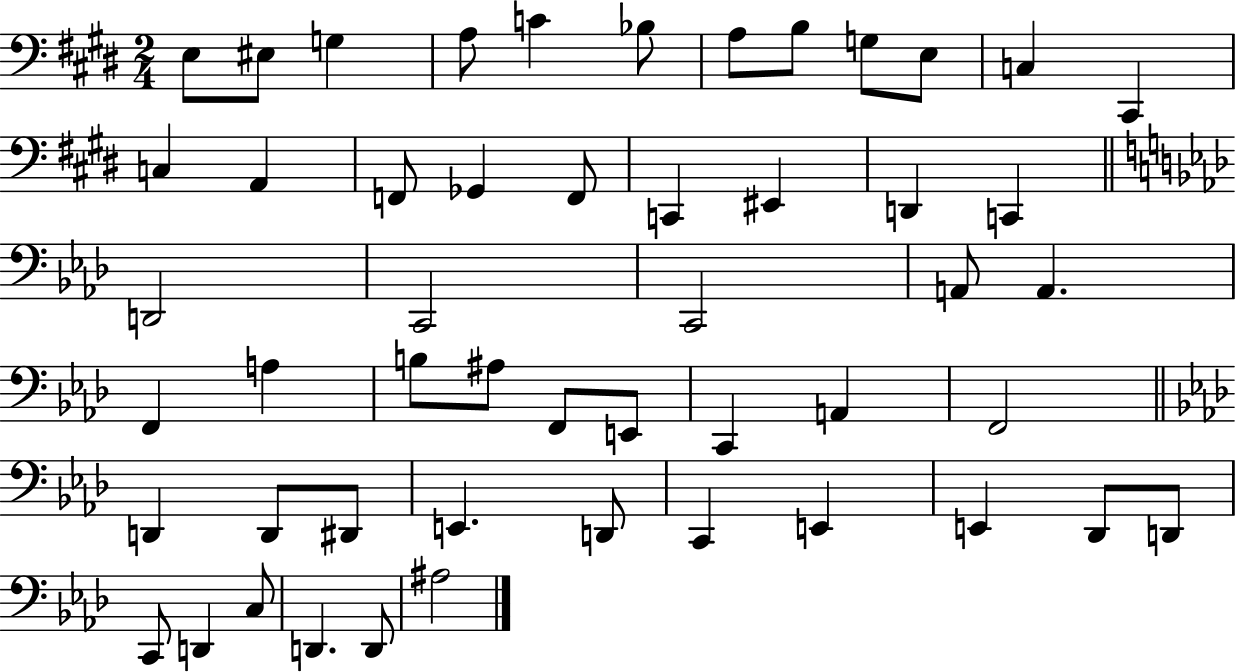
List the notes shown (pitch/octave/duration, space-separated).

E3/e E#3/e G3/q A3/e C4/q Bb3/e A3/e B3/e G3/e E3/e C3/q C#2/q C3/q A2/q F2/e Gb2/q F2/e C2/q E#2/q D2/q C2/q D2/h C2/h C2/h A2/e A2/q. F2/q A3/q B3/e A#3/e F2/e E2/e C2/q A2/q F2/h D2/q D2/e D#2/e E2/q. D2/e C2/q E2/q E2/q Db2/e D2/e C2/e D2/q C3/e D2/q. D2/e A#3/h